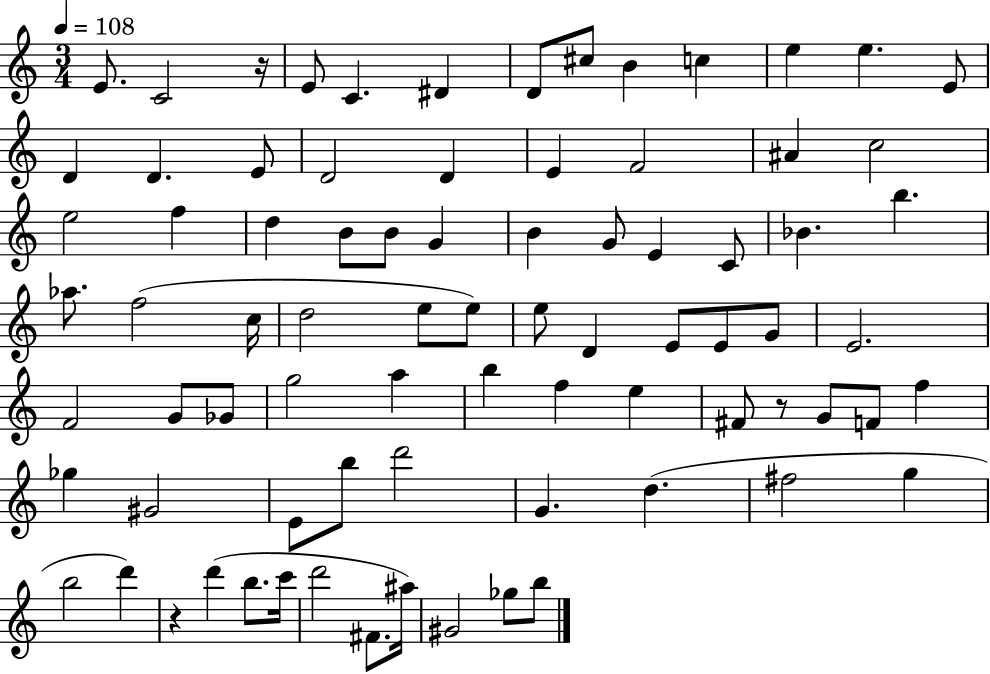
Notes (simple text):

E4/e. C4/h R/s E4/e C4/q. D#4/q D4/e C#5/e B4/q C5/q E5/q E5/q. E4/e D4/q D4/q. E4/e D4/h D4/q E4/q F4/h A#4/q C5/h E5/h F5/q D5/q B4/e B4/e G4/q B4/q G4/e E4/q C4/e Bb4/q. B5/q. Ab5/e. F5/h C5/s D5/h E5/e E5/e E5/e D4/q E4/e E4/e G4/e E4/h. F4/h G4/e Gb4/e G5/h A5/q B5/q F5/q E5/q F#4/e R/e G4/e F4/e F5/q Gb5/q G#4/h E4/e B5/e D6/h G4/q. D5/q. F#5/h G5/q B5/h D6/q R/q D6/q B5/e. C6/s D6/h F#4/e. A#5/s G#4/h Gb5/e B5/e